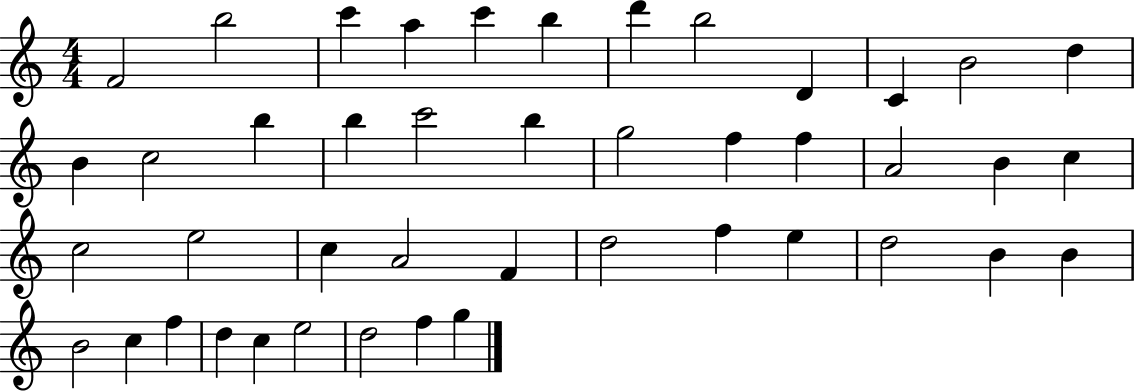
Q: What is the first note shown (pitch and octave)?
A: F4